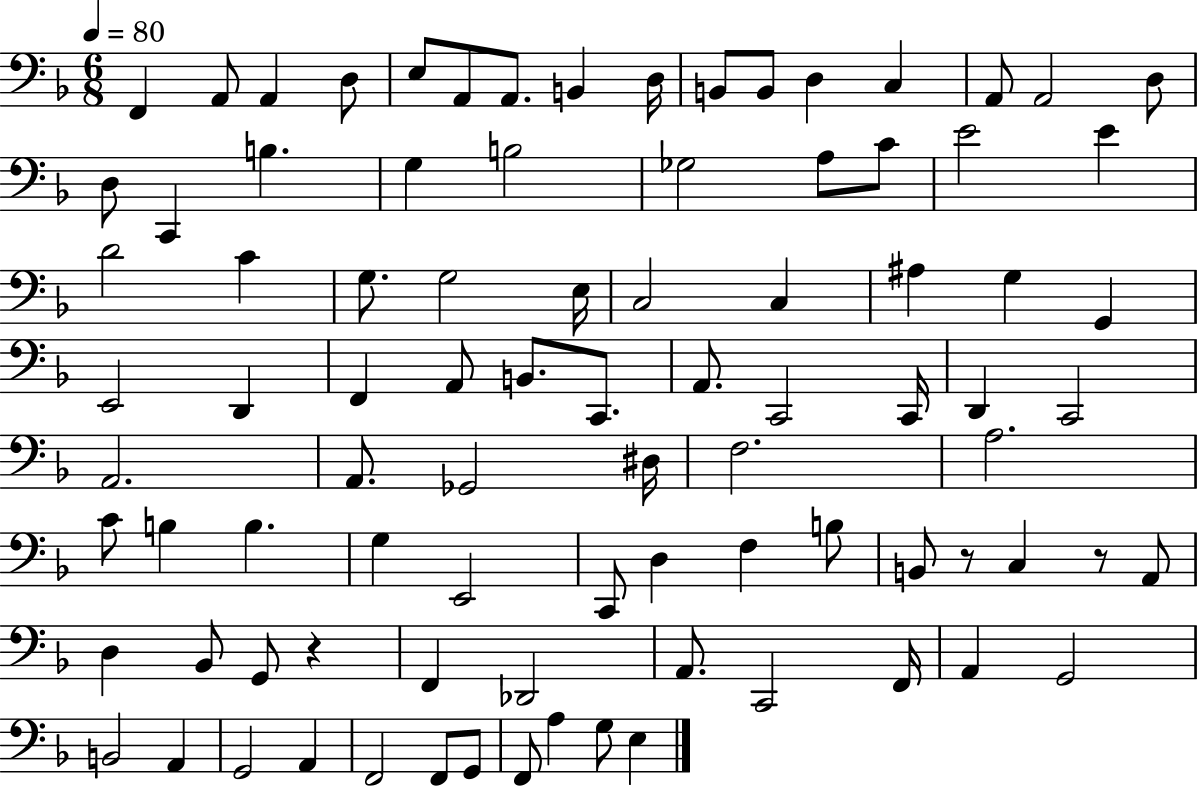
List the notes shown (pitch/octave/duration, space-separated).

F2/q A2/e A2/q D3/e E3/e A2/e A2/e. B2/q D3/s B2/e B2/e D3/q C3/q A2/e A2/h D3/e D3/e C2/q B3/q. G3/q B3/h Gb3/h A3/e C4/e E4/h E4/q D4/h C4/q G3/e. G3/h E3/s C3/h C3/q A#3/q G3/q G2/q E2/h D2/q F2/q A2/e B2/e. C2/e. A2/e. C2/h C2/s D2/q C2/h A2/h. A2/e. Gb2/h D#3/s F3/h. A3/h. C4/e B3/q B3/q. G3/q E2/h C2/e D3/q F3/q B3/e B2/e R/e C3/q R/e A2/e D3/q Bb2/e G2/e R/q F2/q Db2/h A2/e. C2/h F2/s A2/q G2/h B2/h A2/q G2/h A2/q F2/h F2/e G2/e F2/e A3/q G3/e E3/q